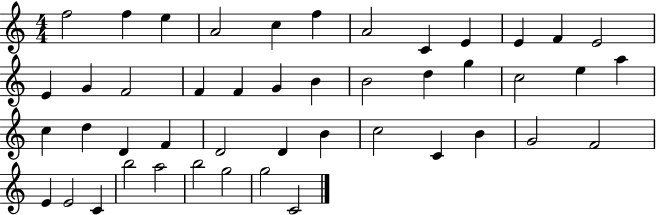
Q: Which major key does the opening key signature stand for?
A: C major